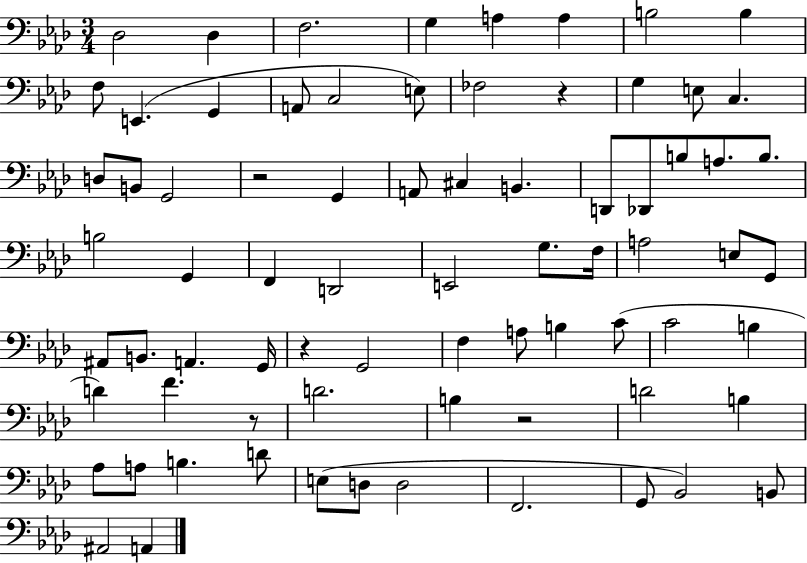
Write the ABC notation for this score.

X:1
T:
M:3/4
L:1/8
K:Ab clef=bass
D,4 D,2 | F,6 | G,2 =A,2 =A,2 | =B,4 =B,2 |
F, (=E,,3 G,,2 | =A,, C,4 =E,) | _F,4 z2 | G,2 =E, C,3 |
=D, =B,, G,,4 | z4 G,,2 | =A,, ^C,2 =B,,3 | =D,, _D,, =B, =A,3/2 =B,3/2 |
=B,4 G,,2 | F,,2 =D,,4 | =E,,4 G,3/2 F,/2 | =A,4 =E, G,, |
^A,, =B,,3/2 =A,,3 G,,/2 | z2 G,,4 | F,2 =A, =B,2 (C | C4 =B,2 |
=D2) F3 z | =D6 | =B,2 z4 | =D4 =B,2 |
A, =A, =B,3 =D | (=E, =D, =D,4 | F,,6 | G,, B,,4) =B,, |
^A,,4 =A,,2 |]